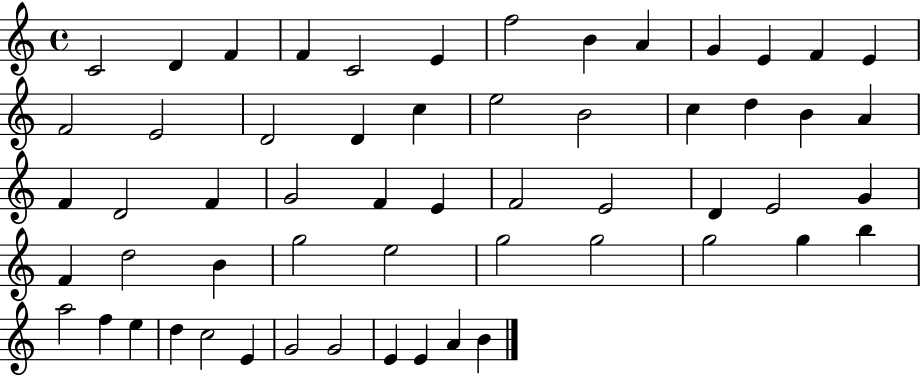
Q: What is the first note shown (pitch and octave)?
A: C4